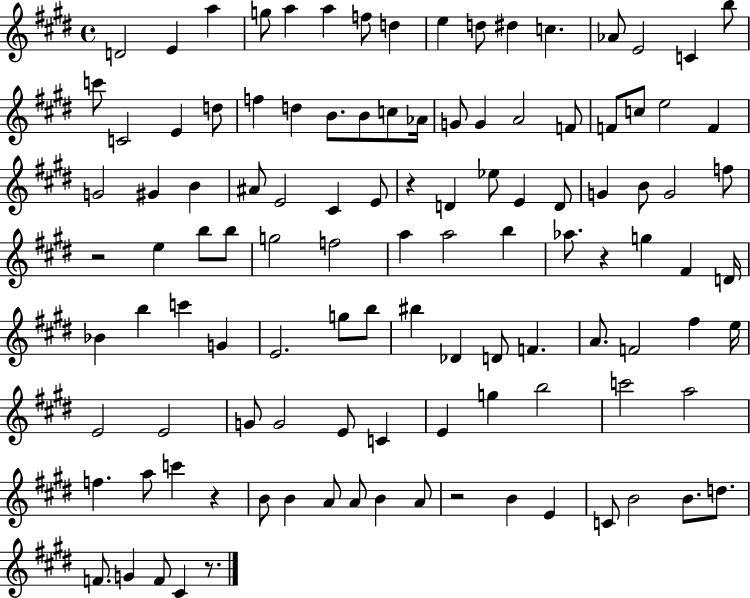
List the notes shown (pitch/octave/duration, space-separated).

D4/h E4/q A5/q G5/e A5/q A5/q F5/e D5/q E5/q D5/e D#5/q C5/q. Ab4/e E4/h C4/q B5/e C6/e C4/h E4/q D5/e F5/q D5/q B4/e. B4/e C5/e Ab4/s G4/e G4/q A4/h F4/e F4/e C5/e E5/h F4/q G4/h G#4/q B4/q A#4/e E4/h C#4/q E4/e R/q D4/q Eb5/e E4/q D4/e G4/q B4/e G4/h F5/e R/h E5/q B5/e B5/e G5/h F5/h A5/q A5/h B5/q Ab5/e. R/q G5/q F#4/q D4/s Bb4/q B5/q C6/q G4/q E4/h. G5/e B5/e B#5/q Db4/q D4/e F4/q. A4/e. F4/h F#5/q E5/s E4/h E4/h G4/e G4/h E4/e C4/q E4/q G5/q B5/h C6/h A5/h F5/q. A5/e C6/q R/q B4/e B4/q A4/e A4/e B4/q A4/e R/h B4/q E4/q C4/e B4/h B4/e. D5/e. F4/e. G4/q F4/e C#4/q R/e.